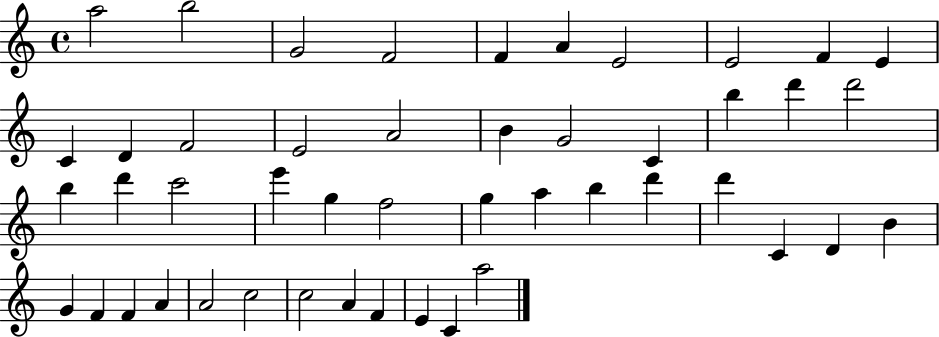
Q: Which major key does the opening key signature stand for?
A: C major